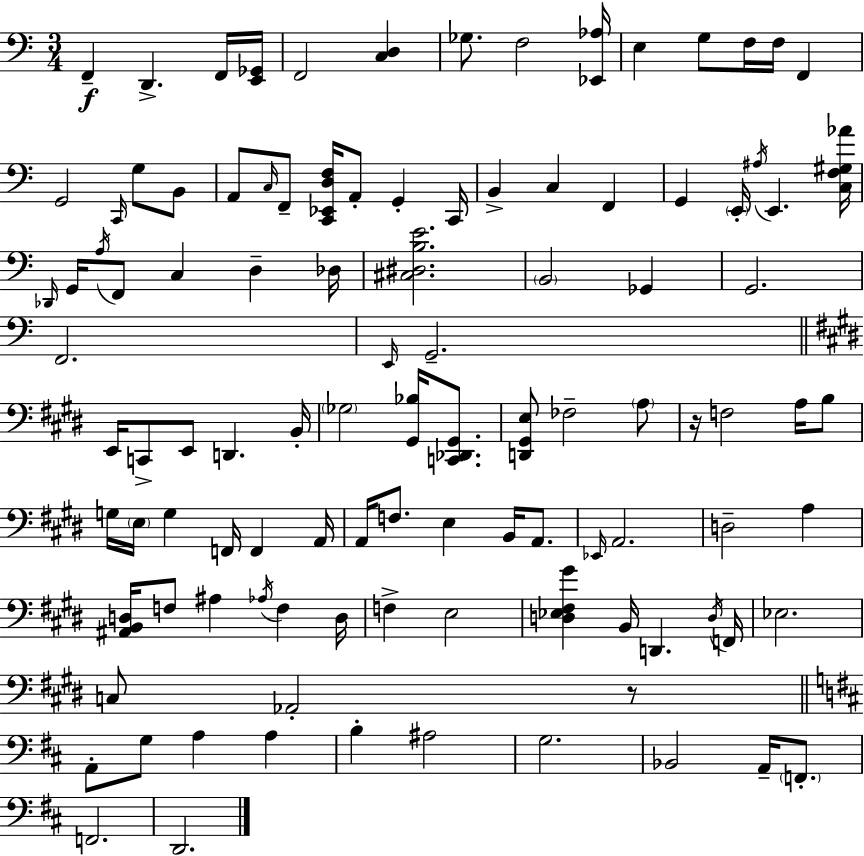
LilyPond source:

{
  \clef bass
  \numericTimeSignature
  \time 3/4
  \key a \minor
  f,4--\f d,4.-> f,16 <e, ges,>16 | f,2 <c d>4 | ges8. f2 <ees, aes>16 | e4 g8 f16 f16 f,4 | \break g,2 \grace { c,16 } g8 b,8 | a,8 \grace { c16 } f,8-- <c, ees, d f>16 a,8-. g,4-. c,16 | b,4-> c4 f,4 | g,4 \parenthesize e,16-. \acciaccatura { ais16 } e,4. <c f gis aes'>16 | \break \grace { des,16 } g,16 \acciaccatura { a16 } f,8 c4 d4-- des16 | <cis dis b e'>2. | \parenthesize b,2 ges,4 | g,2. | \break f,2. | \grace { e,16 } g,2.-- | \bar "||" \break \key e \major e,16 c,8-> e,8 d,4. b,16-. | \parenthesize ges2 <gis, bes>16 <c, des, gis,>8. | <d, gis, e>8 fes2-- \parenthesize a8 | r16 f2 a16 b8 | \break g16 \parenthesize e16 g4 f,16 f,4 a,16 | a,16 f8. e4 b,16 a,8. | \grace { ees,16 } a,2. | d2-- a4 | \break <ais, b, d>16 f8 ais4 \acciaccatura { aes16 } f4 d16 | f4-> e2 | <d ees fis gis'>4 b,16 d,4. \acciaccatura { d16 } f,16 | ees2. | \break c8 aes,2-. r8 | \bar "||" \break \key b \minor a,8-. g8 a4 a4 | b4-. ais2 | g2. | bes,2 a,16-- \parenthesize f,8.-. | \break f,2. | d,2. | \bar "|."
}